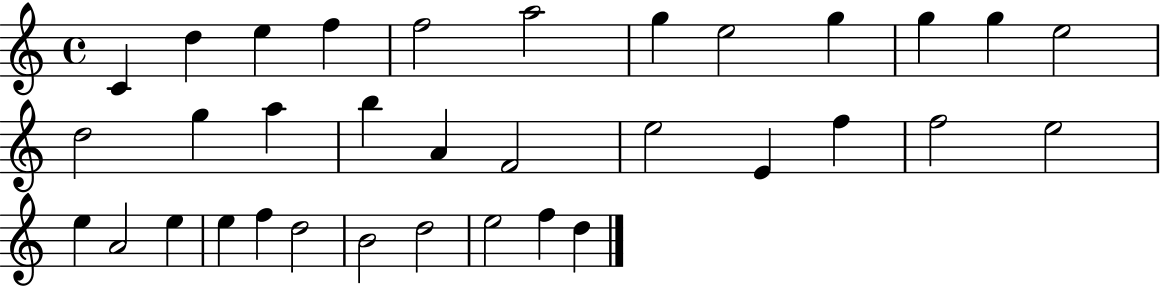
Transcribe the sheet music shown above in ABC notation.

X:1
T:
M:C
L:1/8
K:C
C2 d2 e2 f2 | f4 a4 | g2 e4 g2 | g2 g2 e4 |
d4 g2 a2 | b2 A2 F4 | e4 E2 f2 | f4 e4 |
e2 A4 e2 | e2 f2 d4 | B4 d4 | e4 f2 d2 |]